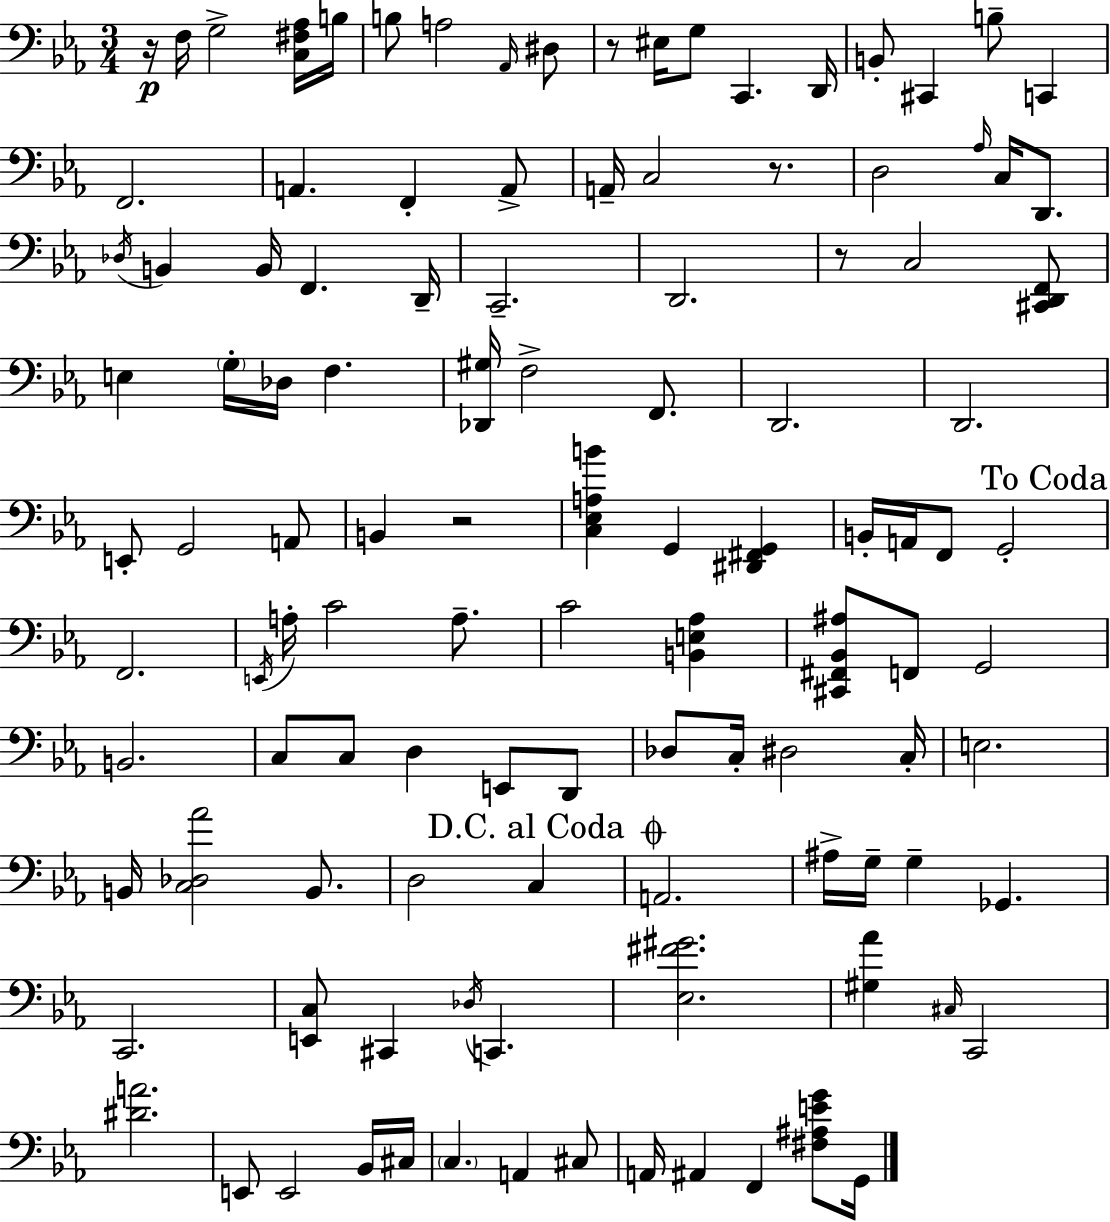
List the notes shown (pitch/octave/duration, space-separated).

R/s F3/s G3/h [C3,F#3,Ab3]/s B3/s B3/e A3/h {Ab2/s} D#3/e R/e E#3/s G3/e C2/q. D2/s B2/e C#2/q B3/e C2/q F2/h. A2/q. F2/q A2/e A2/s C3/h R/e. D3/h {Ab3/s} C3/s D2/e. {Db3/s} B2/q B2/s F2/q. D2/s C2/h. D2/h. R/e C3/h [C#2,D2,F2]/e E3/q G3/s Db3/s F3/q. [Db2,G#3]/s F3/h F2/e. D2/h. D2/h. E2/e G2/h A2/e B2/q R/h [C3,Eb3,A3,B4]/q G2/q [D#2,F#2,G2]/q B2/s A2/s F2/e G2/h F2/h. {E2/s} A3/s C4/h A3/e. C4/h [B2,E3,Ab3]/q [C#2,F#2,Bb2,A#3]/e F2/e G2/h B2/h. C3/e C3/e D3/q E2/e D2/e Db3/e C3/s D#3/h C3/s E3/h. B2/s [C3,Db3,Ab4]/h B2/e. D3/h C3/q A2/h. A#3/s G3/s G3/q Gb2/q. C2/h. [E2,C3]/e C#2/q {Db3/s} C2/q. [Eb3,F#4,G#4]/h. [G#3,Ab4]/q {C#3/s} C2/h [D#4,A4]/h. E2/e E2/h Bb2/s C#3/s C3/q. A2/q C#3/e A2/s A#2/q F2/q [F#3,A#3,E4,G4]/e G2/s